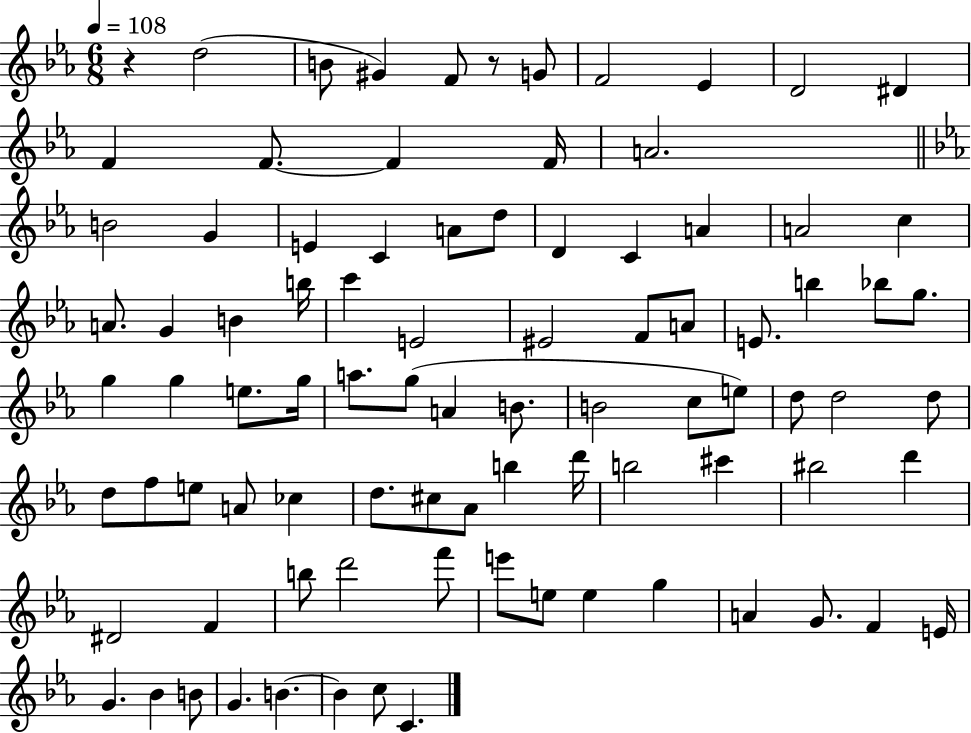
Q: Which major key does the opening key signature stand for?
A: Eb major